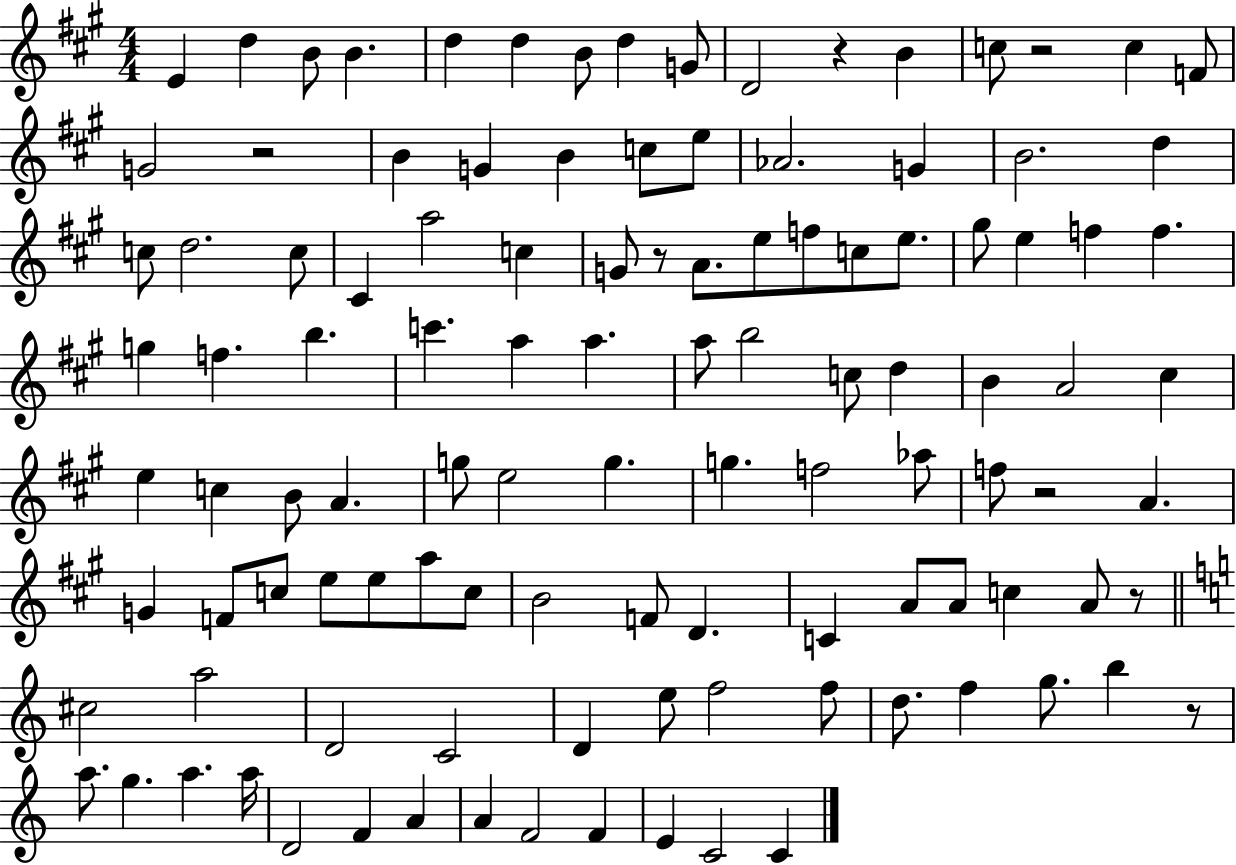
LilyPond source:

{
  \clef treble
  \numericTimeSignature
  \time 4/4
  \key a \major
  e'4 d''4 b'8 b'4. | d''4 d''4 b'8 d''4 g'8 | d'2 r4 b'4 | c''8 r2 c''4 f'8 | \break g'2 r2 | b'4 g'4 b'4 c''8 e''8 | aes'2. g'4 | b'2. d''4 | \break c''8 d''2. c''8 | cis'4 a''2 c''4 | g'8 r8 a'8. e''8 f''8 c''8 e''8. | gis''8 e''4 f''4 f''4. | \break g''4 f''4. b''4. | c'''4. a''4 a''4. | a''8 b''2 c''8 d''4 | b'4 a'2 cis''4 | \break e''4 c''4 b'8 a'4. | g''8 e''2 g''4. | g''4. f''2 aes''8 | f''8 r2 a'4. | \break g'4 f'8 c''8 e''8 e''8 a''8 c''8 | b'2 f'8 d'4. | c'4 a'8 a'8 c''4 a'8 r8 | \bar "||" \break \key c \major cis''2 a''2 | d'2 c'2 | d'4 e''8 f''2 f''8 | d''8. f''4 g''8. b''4 r8 | \break a''8. g''4. a''4. a''16 | d'2 f'4 a'4 | a'4 f'2 f'4 | e'4 c'2 c'4 | \break \bar "|."
}